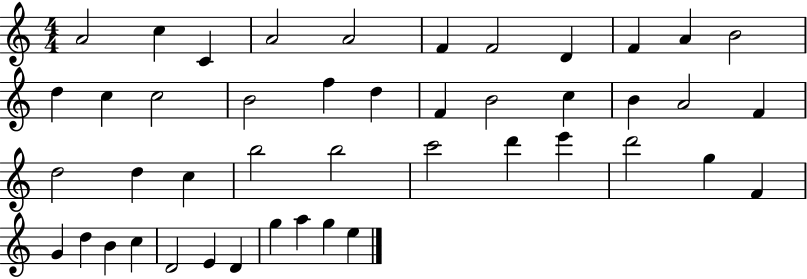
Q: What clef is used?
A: treble